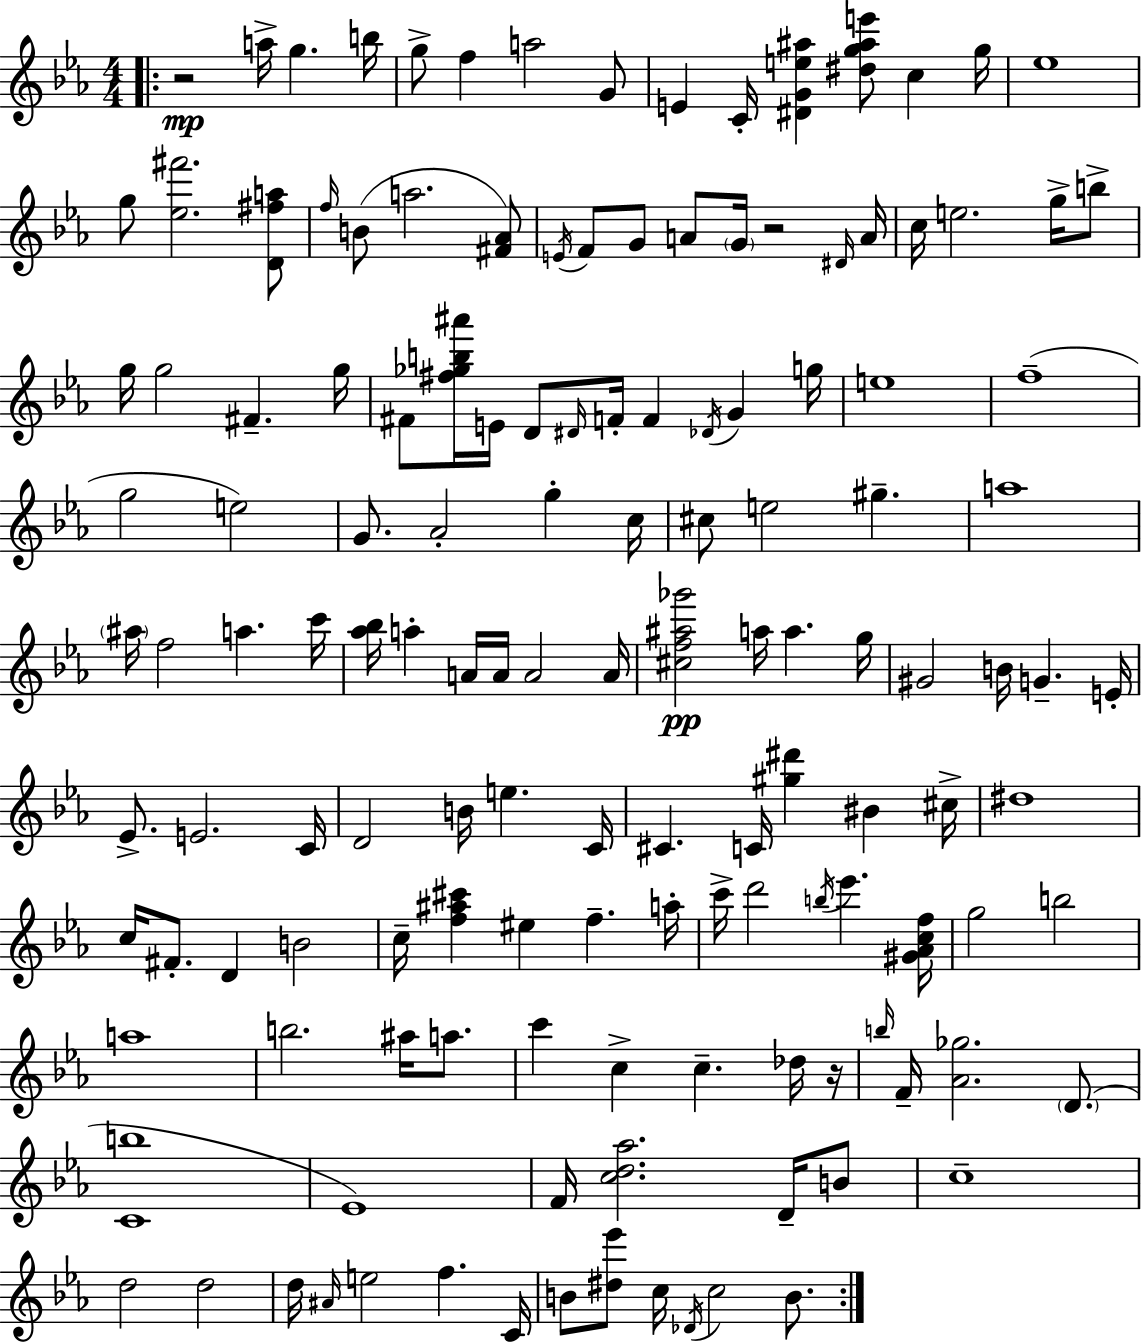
X:1
T:
M:4/4
L:1/8
K:Eb
|: !mp!z4 !accent!=a/2 g3 =b/2 | !accent!g f2 =a4 G | =E2 .C/2 [^DG=e^a]2 [^dg^a=e'] c2 g/2 | e8 |
g [e^f']6 [D^f=a] | {f/2} (=B =a6 [^F_A]) | {/=E/2} F G =A G/2 z4 {^D/2} =A/2 | c/2 =e6 !accent!g/2 !accent!=b |
g/2 g4 !tenuto!^F3 g/2 | ^F [^f_g=b^a']/2 =E/2 D {^D/2} .=F/2 =F2 {/_D/2} =G2 =g/2 | =e8 | (!tenuto!f8 |
g4 =e4) | G3/2 .A4 .g2 c/2 | ^c =e4 !tenuto!^g3 | =a8 |
^a/2 f4 =a3 c'/2 | [ab]/2 .=a2 =A/2 =A/2 =A4 =A/2 | !pp![^cf^a_g']4 =a/2 =a3 =g/2 | ^G4 =B/2 !tenuto!=G3 .=E/2 |
!accent!E3/2 =E6 C/2 | D4 =B/2 =e3 C/2 | ^C3 =C/2 [^g^d']2 ^B2 !accent!^c/2 | ^d8 |
c/2 .^F3/2 D2 =B4 | !tenuto!c/2 [f^a^c']2 ^e2 !tenuto!f3 .=a/2 | !accent!c'/2 d'4 {/=b/2} e'3 [^GAcf]/2 | g4 =b4 |
=a8 | =b6 ^a/2 =a3/2 | c'2 !accent!c2 !tenuto!c3 _d/2 z/2 | {=b/2} !tenuto!F/2 [A_g]6 (D3/2 |
[C=b]8 | E8) | F/2 [cda]6 !tenuto!D/2 =B | !tenuto!c8 |
d4 d4 | d/2 {^A/2} =e4 f3 C/2 | =B [^de'] c/2 {/_D/2} c4 =B3/2 :|